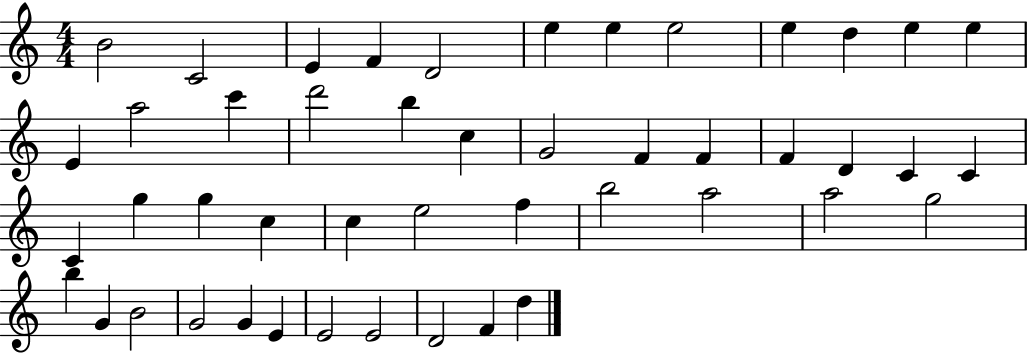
X:1
T:
M:4/4
L:1/8
K:C
B4 C4 | E2 F2 D4 | e2 e2 e4 | e2 d2 e2 e2 |
E2 a4 c'2 | d'4 b2 c2 | G4 F2 F2 | F2 D2 C2 C2 |
C2 g2 g2 c2 | c2 e4 f2 | b4 a4 | a4 g4 |
b2 G2 B4 | G4 G2 E2 | E4 E4 | D4 F2 d2 |]